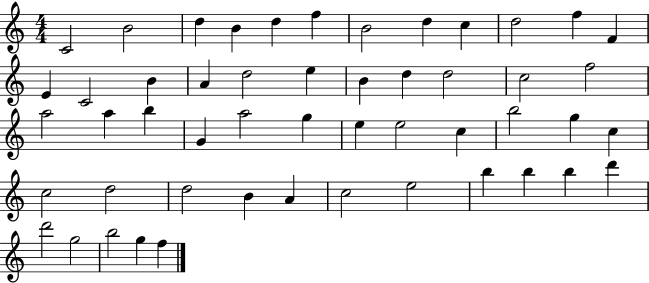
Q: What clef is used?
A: treble